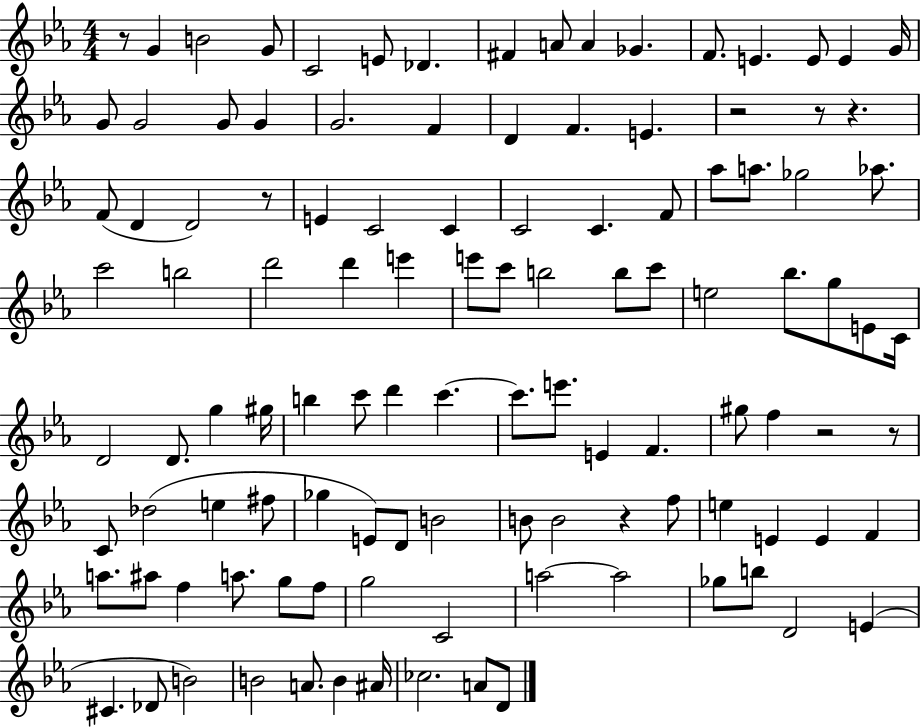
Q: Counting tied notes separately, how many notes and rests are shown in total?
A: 113